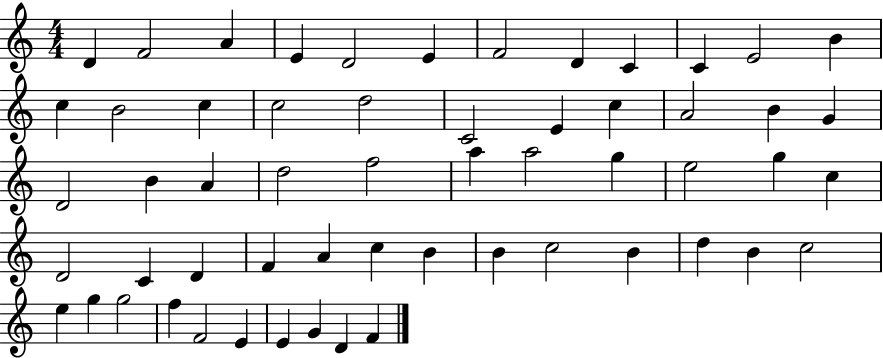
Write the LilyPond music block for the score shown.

{
  \clef treble
  \numericTimeSignature
  \time 4/4
  \key c \major
  d'4 f'2 a'4 | e'4 d'2 e'4 | f'2 d'4 c'4 | c'4 e'2 b'4 | \break c''4 b'2 c''4 | c''2 d''2 | c'2 e'4 c''4 | a'2 b'4 g'4 | \break d'2 b'4 a'4 | d''2 f''2 | a''4 a''2 g''4 | e''2 g''4 c''4 | \break d'2 c'4 d'4 | f'4 a'4 c''4 b'4 | b'4 c''2 b'4 | d''4 b'4 c''2 | \break e''4 g''4 g''2 | f''4 f'2 e'4 | e'4 g'4 d'4 f'4 | \bar "|."
}